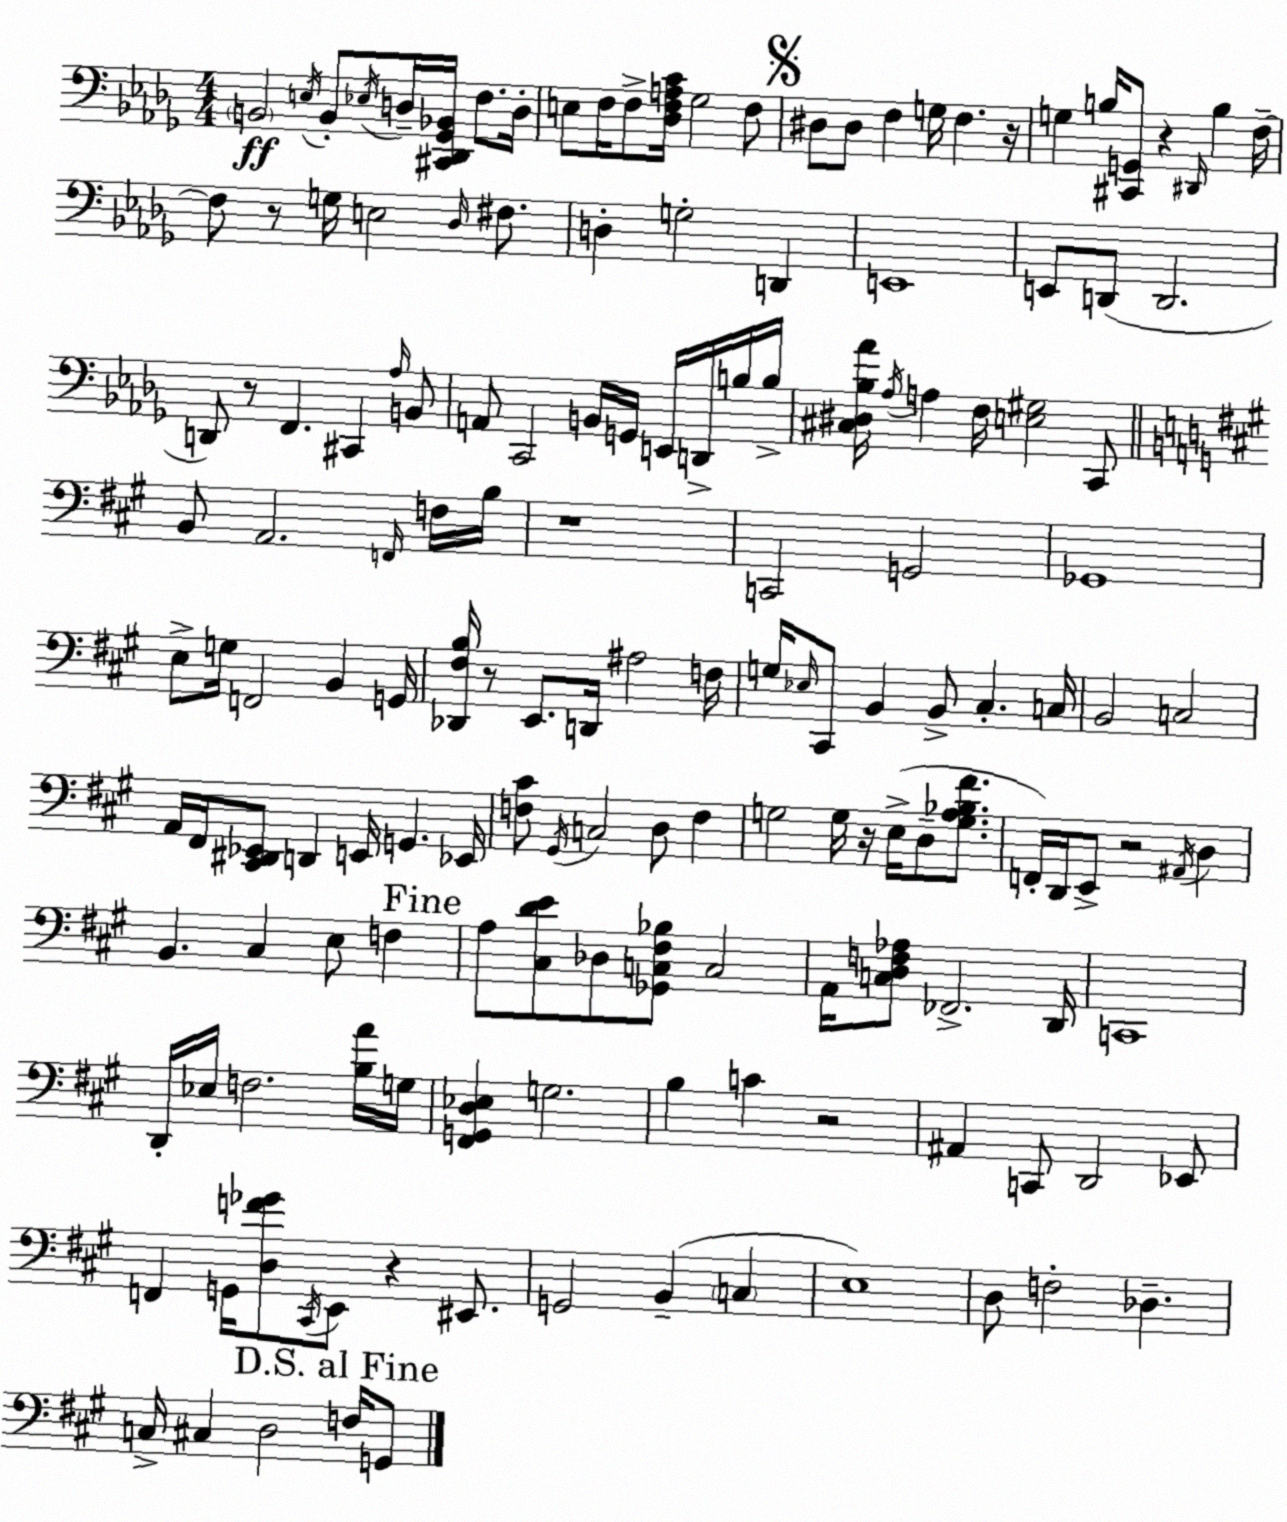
X:1
T:
M:4/4
L:1/8
K:Bbm clef=bass
!ff!=B,,4 {/=E,/2} .=B,, {/_E,/2} !tenuto!=D,/2 [^C,,_D,,G,,_B,,]/2 F,3/2 .=D,/2 | =E, F,/2 !accent!F, [D,F,=A,C]/2 G,4 F, !segno!| ^D, ^D, F,2 =G,/2 F,3 z/2 | =G,2 =B,/2 [^C,,=G,,] z2 {^D,,/2} =B,2 !tenuto!F,/2- |
F, z =G,/2 =E,4 {D,/2} ^F,3/2 | .=D,2 .=G,4 =D,,2 | =E,,8 | =E,, (=D,, =D,,6 |
=D,,) z F,,3 ^C,,2 {A,/2} =B,, | =A,, C,,4 =B,,/2 =G,,/2 =E,,/2 !accent!=D,,/2 =B,/2 !accent!=B,/2 | [^C,^D,B,A]/2 {/A,/2} =A,2 F,/2 [=E,^G,]4 =C,, ||
K:A clef=bass
B,, A,,6 {=F,,/2} =F,/2 B,/2 | z8 | =C,,4 =G,,4 | _G,,8 |
!accent!E, =G,/2 =F,,4 B,,2 =G,,/2 | [_D,,F,B,]/2 z E,,3/2 =D,,/2 ^A,4 =F,/2 | =G,/2 {_E,/2} C,, B,,2 !accent!B,, .C,3 =C,/2 | B,,4 =C,4 |
A,,/2 F,,/2 [C,,^D,,_E,,] =D,,2 =E,,/2 =G,,3 _E,,/2 | [=F,C] {/G,,/2} =C,4 D, =F,2 | =G,4 =G,/2 z/2 (!accent!E,/2 !tenuto!D, [=G,A,_B,F]3/2 | .=F,,/2) D,,/2 !accent!E,, z4 {/^A,,/2} D,2 |
B,,3 C,2 E, =F,2 "^Fine"| A, [C,DE] _D, [_G,,=C,F,_B,] =C,4 | A,,/2 [=C,D,=F,_A,] !accent!_F,,6 D,,/2 | =C,,8 |
.D,,/2 _E,/2 =F,6 [B,A]/2 =G,/2 | [F,,=G,,D,_E,]2 =G,6 | B,2 =C2 z4 | ^A,,2 =C,, D,,4 _E,, |
=F,,2 =G,,/2 [D,=F_G] {/C,,/2} E,, z2 ^E,,3/2 | =G,,4 (!tenuto!B,,2 =C,2 | E,8) | D, .=F,4 !tenuto!_D,3 |
!accent!=C,/2 ^C,2 D,4 =F,/2 =G,, "^D.S. al Fine"|]